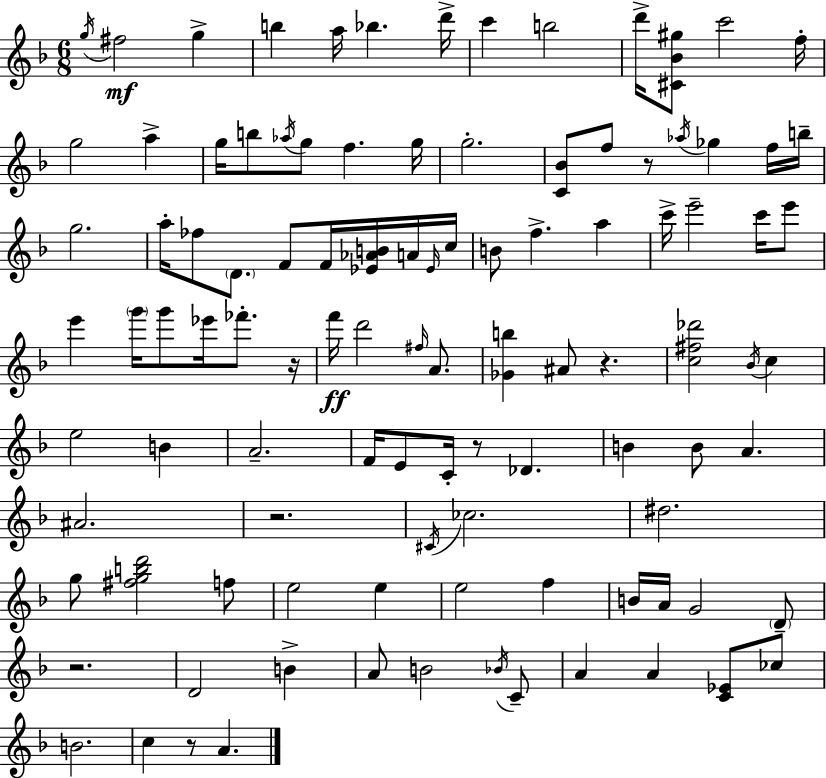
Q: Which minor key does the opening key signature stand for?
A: D minor